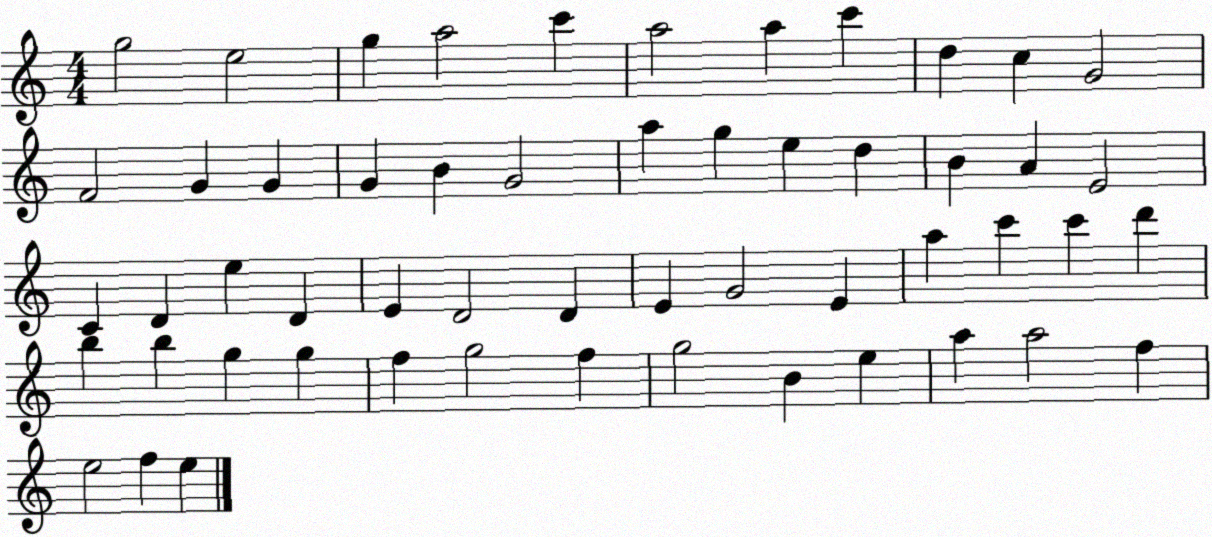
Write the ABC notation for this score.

X:1
T:
M:4/4
L:1/8
K:C
g4 e4 | g2 a4 c'2 | a4 a2 c'2 | d2 c2 G4 |
F4 G2 G2 | G2 B2 G4 | a2 g2 e2 d2 | B2 A2 E4 |
C2 D2 e2 D2 | E2 D4 D2 | E2 G4 E2 | a2 c'2 c'2 d'2 |
b2 b2 g2 g2 | f2 g4 f2 | g4 B2 e2 | a2 a4 f2 |
e4 f2 e2 |]